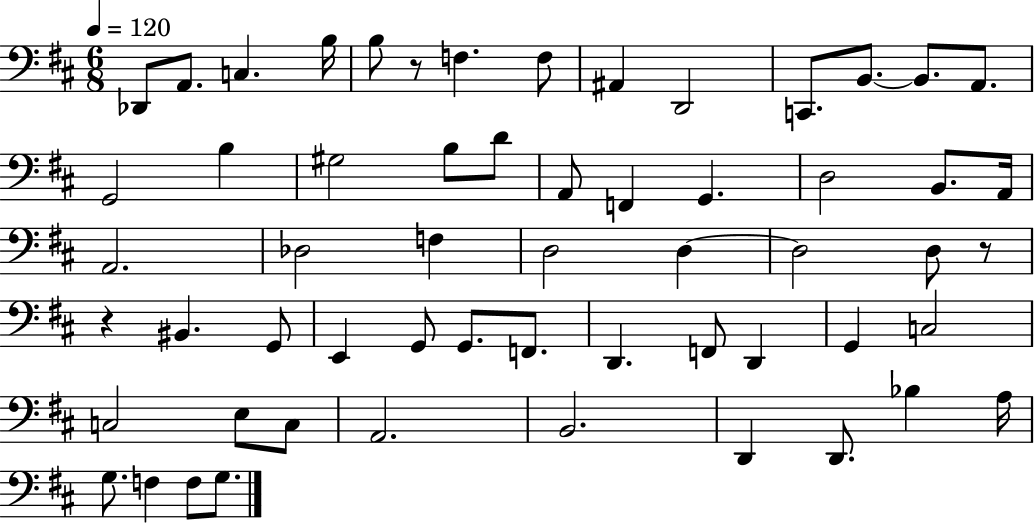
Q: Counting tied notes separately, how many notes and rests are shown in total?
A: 58